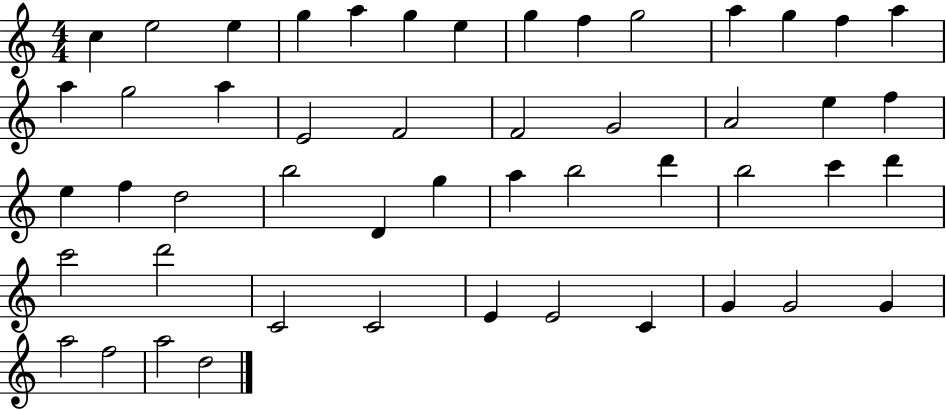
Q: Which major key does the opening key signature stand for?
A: C major